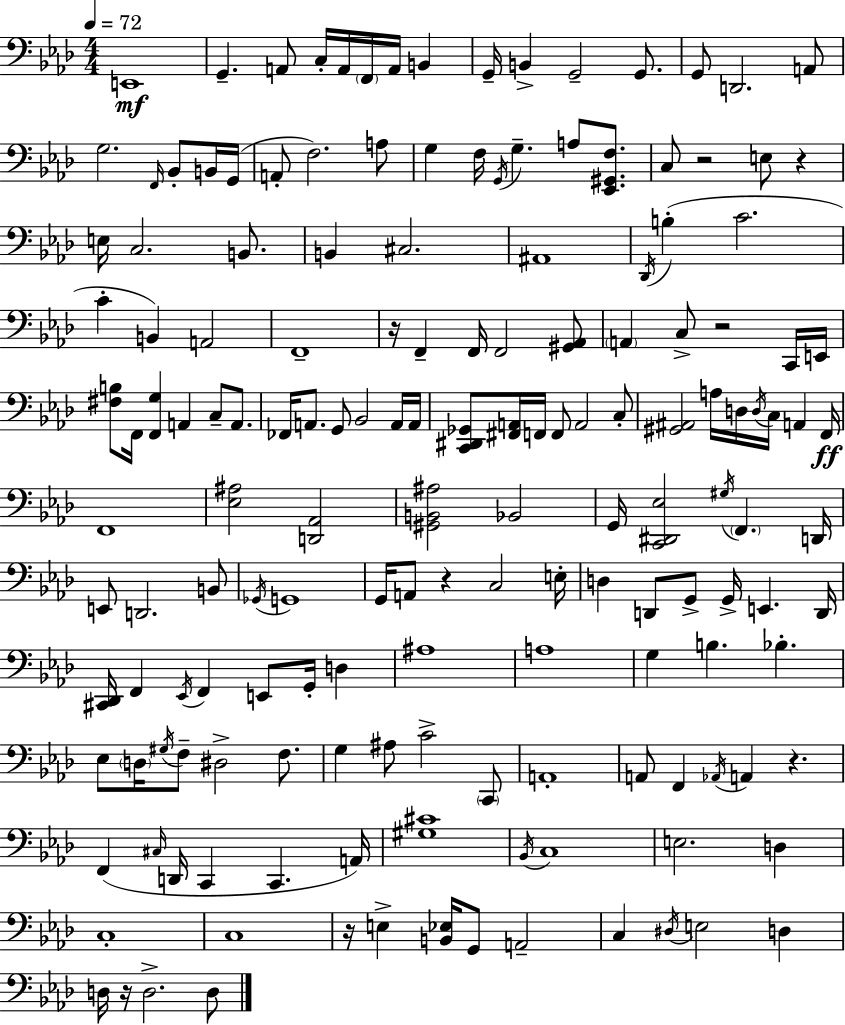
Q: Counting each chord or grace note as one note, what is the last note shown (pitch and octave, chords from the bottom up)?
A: D3